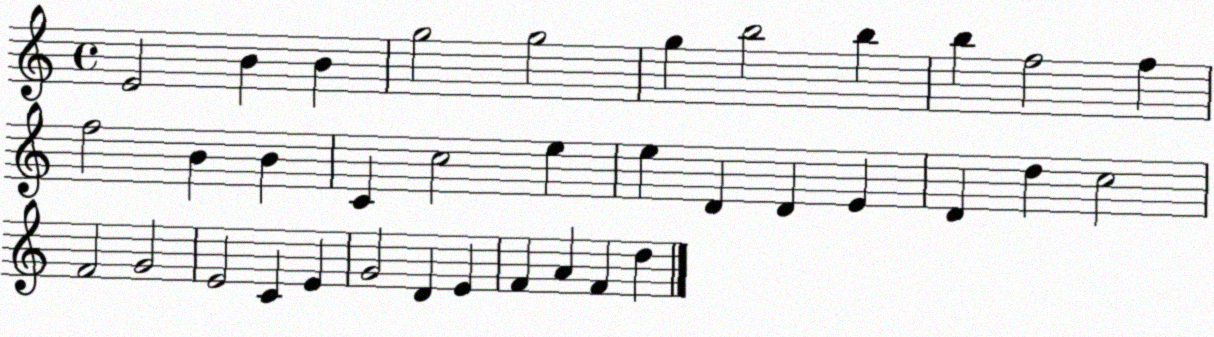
X:1
T:
M:C
L:1/8
K:C
E4 B2 B2 | g4 g4 | g2 b4 b2 | b2 f4 f2 |
f4 B2 B2 | C2 c4 e2 | e2 D2 D2 E2 | D2 d2 c4 |
F4 G4 | E4 C2 E2 | G4 D2 E2 | F2 A2 F2 d2 |]